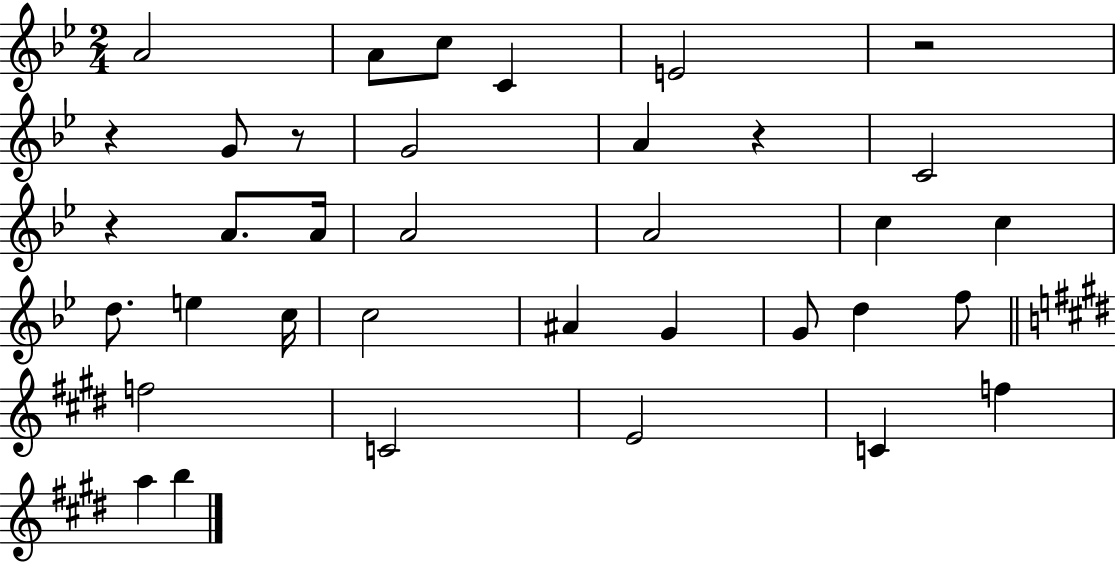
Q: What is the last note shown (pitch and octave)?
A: B5